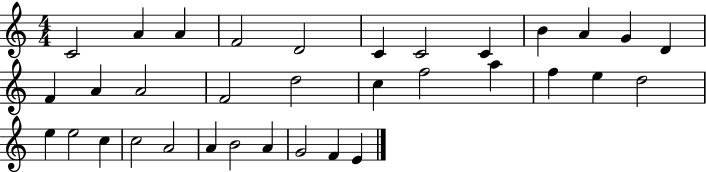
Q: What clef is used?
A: treble